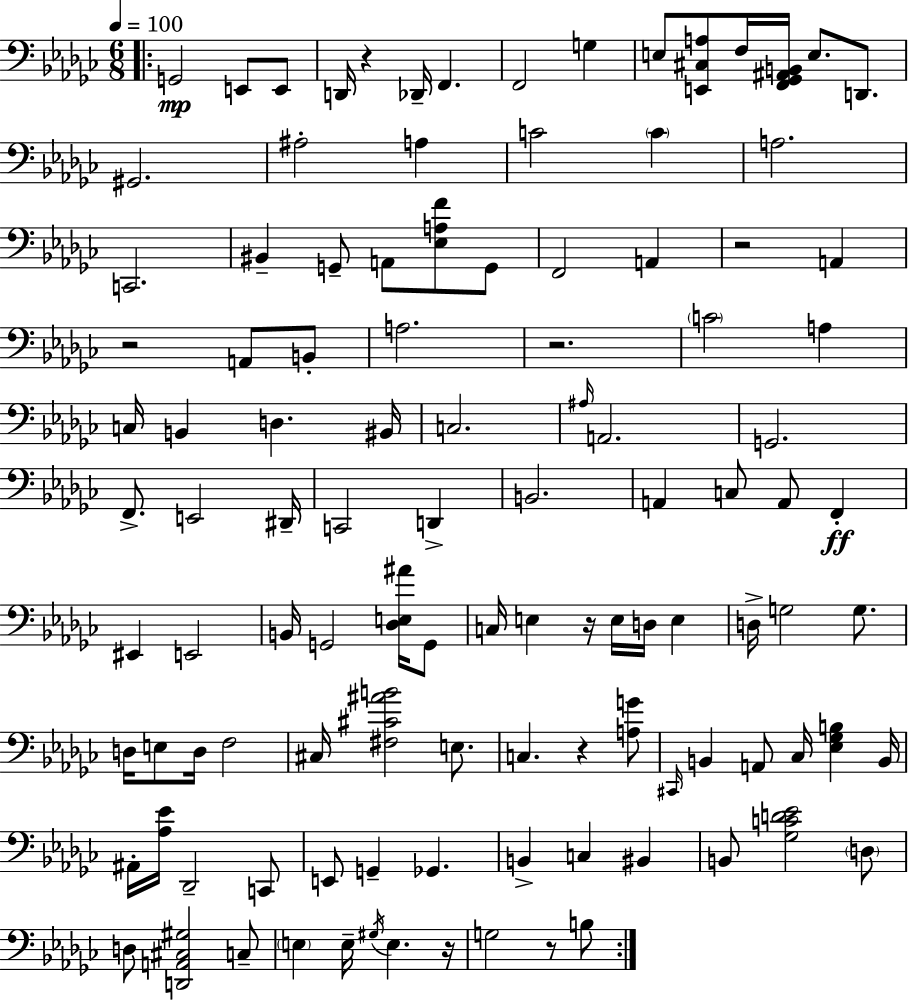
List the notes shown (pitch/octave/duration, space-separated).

G2/h E2/e E2/e D2/s R/q Db2/s F2/q. F2/h G3/q E3/e [E2,C#3,A3]/e F3/s [F2,Gb2,A#2,B2]/s E3/e. D2/e. G#2/h. A#3/h A3/q C4/h C4/q A3/h. C2/h. B#2/q G2/e A2/e [Eb3,A3,F4]/e G2/e F2/h A2/q R/h A2/q R/h A2/e B2/e A3/h. R/h. C4/h A3/q C3/s B2/q D3/q. B#2/s C3/h. {A#3/s} A2/h. G2/h. F2/e. E2/h D#2/s C2/h D2/q B2/h. A2/q C3/e A2/e F2/q E#2/q E2/h B2/s G2/h [Db3,E3,A#4]/s G2/e C3/s E3/q R/s E3/s D3/s E3/q D3/s G3/h G3/e. D3/s E3/e D3/s F3/h C#3/s [F#3,C#4,A#4,B4]/h E3/e. C3/q. R/q [A3,G4]/e {C#2/s} B2/q A2/e Cb3/s [Eb3,Gb3,B3]/q B2/s A#2/s [Ab3,Eb4]/s Db2/h C2/e E2/e G2/q Gb2/q. B2/q C3/q B#2/q B2/e [Gb3,C4,D4,Eb4]/h D3/e D3/e [D2,A2,C#3,G#3]/h C3/e E3/q E3/s {G#3/s} E3/q. R/s G3/h R/e B3/e